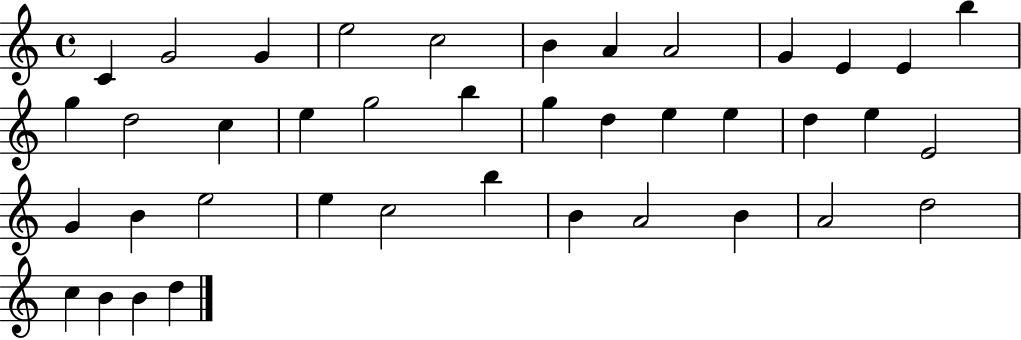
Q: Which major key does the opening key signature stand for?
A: C major